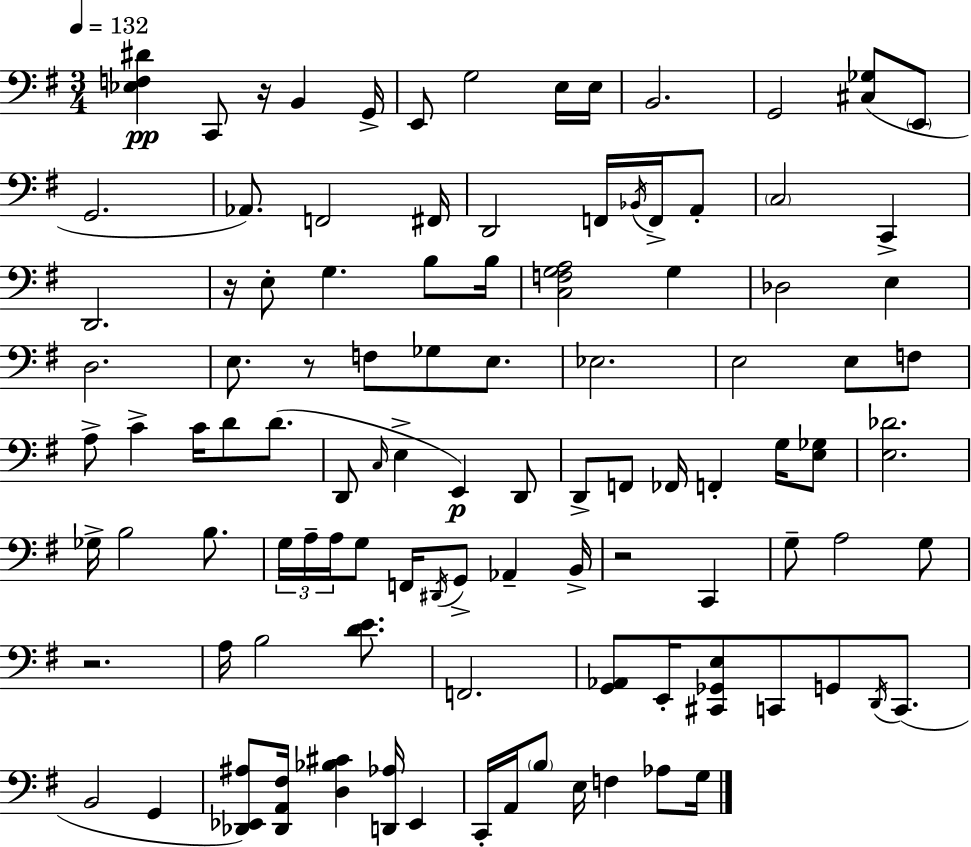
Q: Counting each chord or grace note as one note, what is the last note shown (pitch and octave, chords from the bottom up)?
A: G3